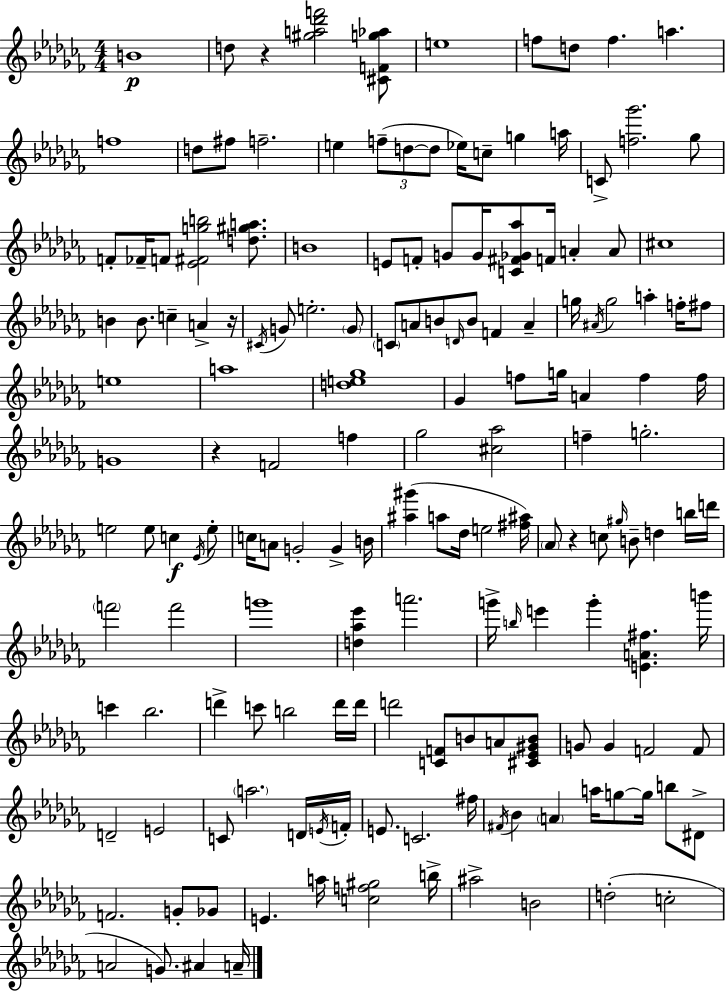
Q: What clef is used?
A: treble